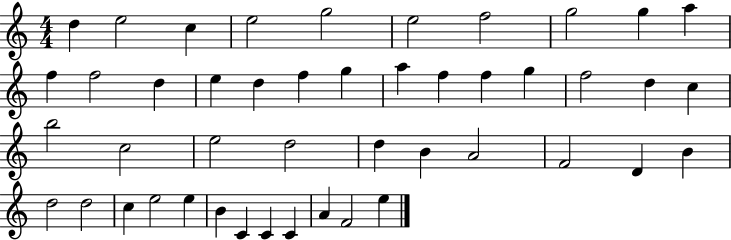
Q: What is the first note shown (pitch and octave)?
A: D5